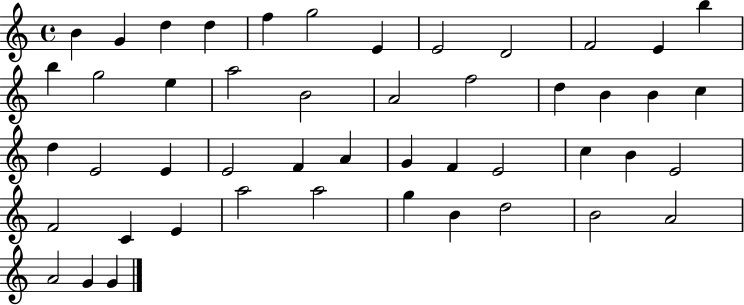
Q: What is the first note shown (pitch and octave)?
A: B4